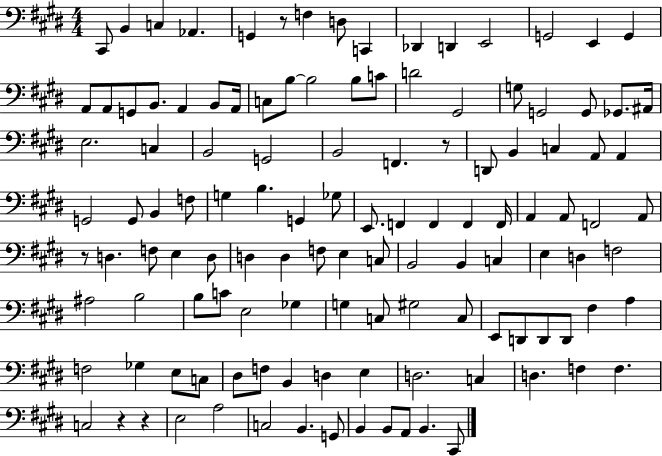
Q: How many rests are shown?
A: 5